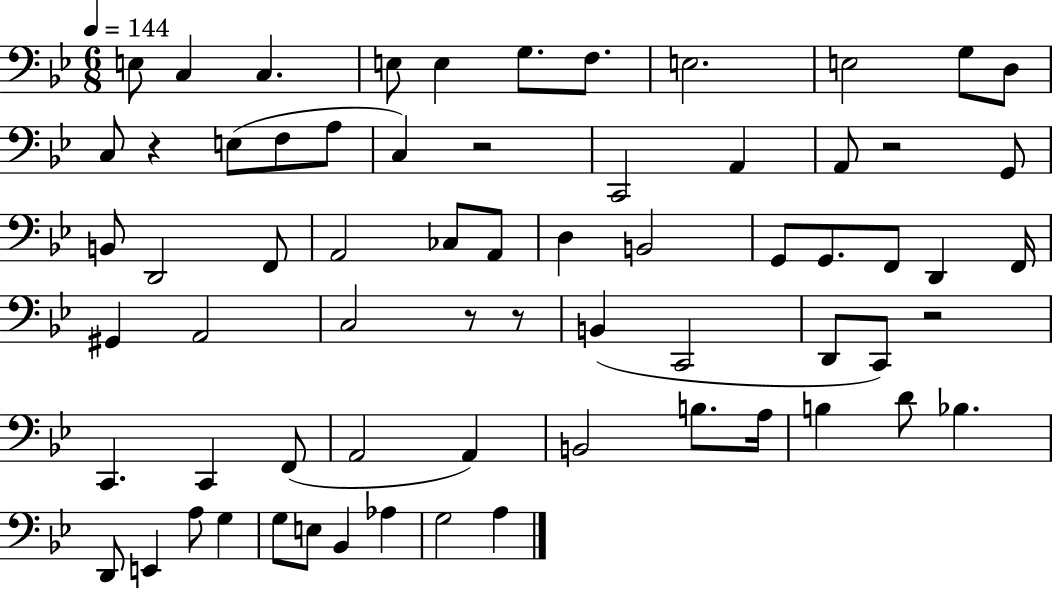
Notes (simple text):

E3/e C3/q C3/q. E3/e E3/q G3/e. F3/e. E3/h. E3/h G3/e D3/e C3/e R/q E3/e F3/e A3/e C3/q R/h C2/h A2/q A2/e R/h G2/e B2/e D2/h F2/e A2/h Cb3/e A2/e D3/q B2/h G2/e G2/e. F2/e D2/q F2/s G#2/q A2/h C3/h R/e R/e B2/q C2/h D2/e C2/e R/h C2/q. C2/q F2/e A2/h A2/q B2/h B3/e. A3/s B3/q D4/e Bb3/q. D2/e E2/q A3/e G3/q G3/e E3/e Bb2/q Ab3/q G3/h A3/q